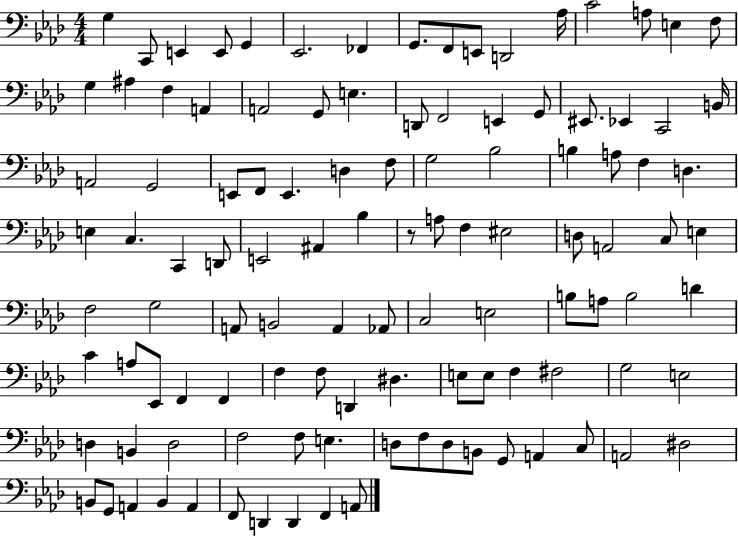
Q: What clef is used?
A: bass